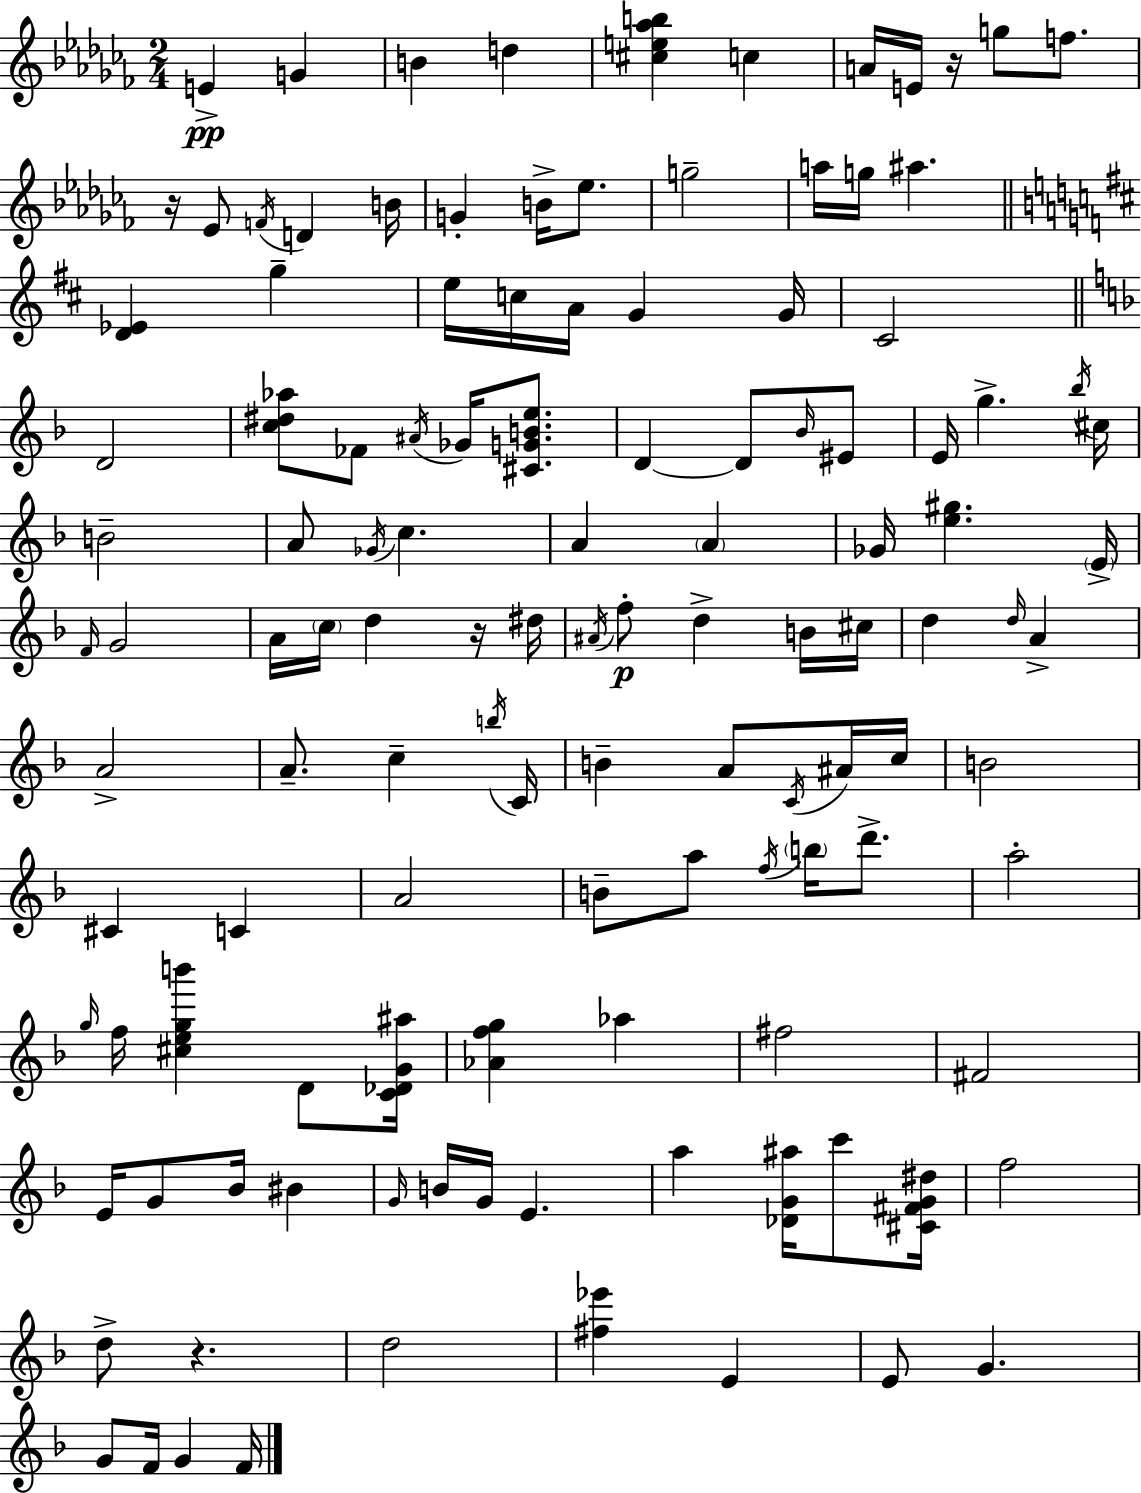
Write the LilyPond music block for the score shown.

{
  \clef treble
  \numericTimeSignature
  \time 2/4
  \key aes \minor
  e'4->\pp g'4 | b'4 d''4 | <cis'' e'' aes'' b''>4 c''4 | a'16 e'16 r16 g''8 f''8. | \break r16 ees'8 \acciaccatura { f'16 } d'4 b'16 | g'4-. b'16-> ees''8. | g''2-- | a''16 g''16 ais''4. | \break \bar "||" \break \key b \minor <d' ees'>4 g''4-- | e''16 c''16 a'16 g'4 g'16 | cis'2 | \bar "||" \break \key f \major d'2 | <c'' dis'' aes''>8 fes'8 \acciaccatura { ais'16 } ges'16 <cis' g' b' e''>8. | d'4~ d'8 \grace { bes'16 } eis'8 | e'16 g''4.-> \acciaccatura { bes''16 } cis''16 | \break b'2-- | a'8 \acciaccatura { ges'16 } c''4. | a'4 \parenthesize a'4 | ges'16 <e'' gis''>4. \parenthesize e'16-> | \break \grace { f'16 } g'2 | a'16 \parenthesize c''16 d''4 r16 dis''16 | \acciaccatura { ais'16 }\p f''8-. d''4-> b'16 cis''16 | d''4 \grace { d''16 } a'4-> | \break a'2-> | a'8.-- c''4-- \acciaccatura { b''16 } c'16 | b'4-- a'8 \acciaccatura { c'16 } ais'16 c''16 | b'2 | \break cis'4 c'4 | a'2 | b'8-- a''8 \acciaccatura { f''16 } \parenthesize b''16 d'''8.-> | a''2-. | \break \grace { g''16 } f''16 <cis'' e'' g'' b'''>4 d'8 <c' des' g' ais''>16 | <aes' f'' g''>4 aes''4 | fis''2 | fis'2 | \break e'16 g'8 bes'16 bis'4 | \grace { g'16 } b'16 g'16 e'4. | a''4 <des' g' ais''>16 c'''8 <cis' fis' g' dis''>16 | f''2 | \break d''8-> r4. | d''2 | <fis'' ees'''>4 e'4 | e'8 g'4. | \break g'8 f'16 g'4 f'16 | \bar "|."
}